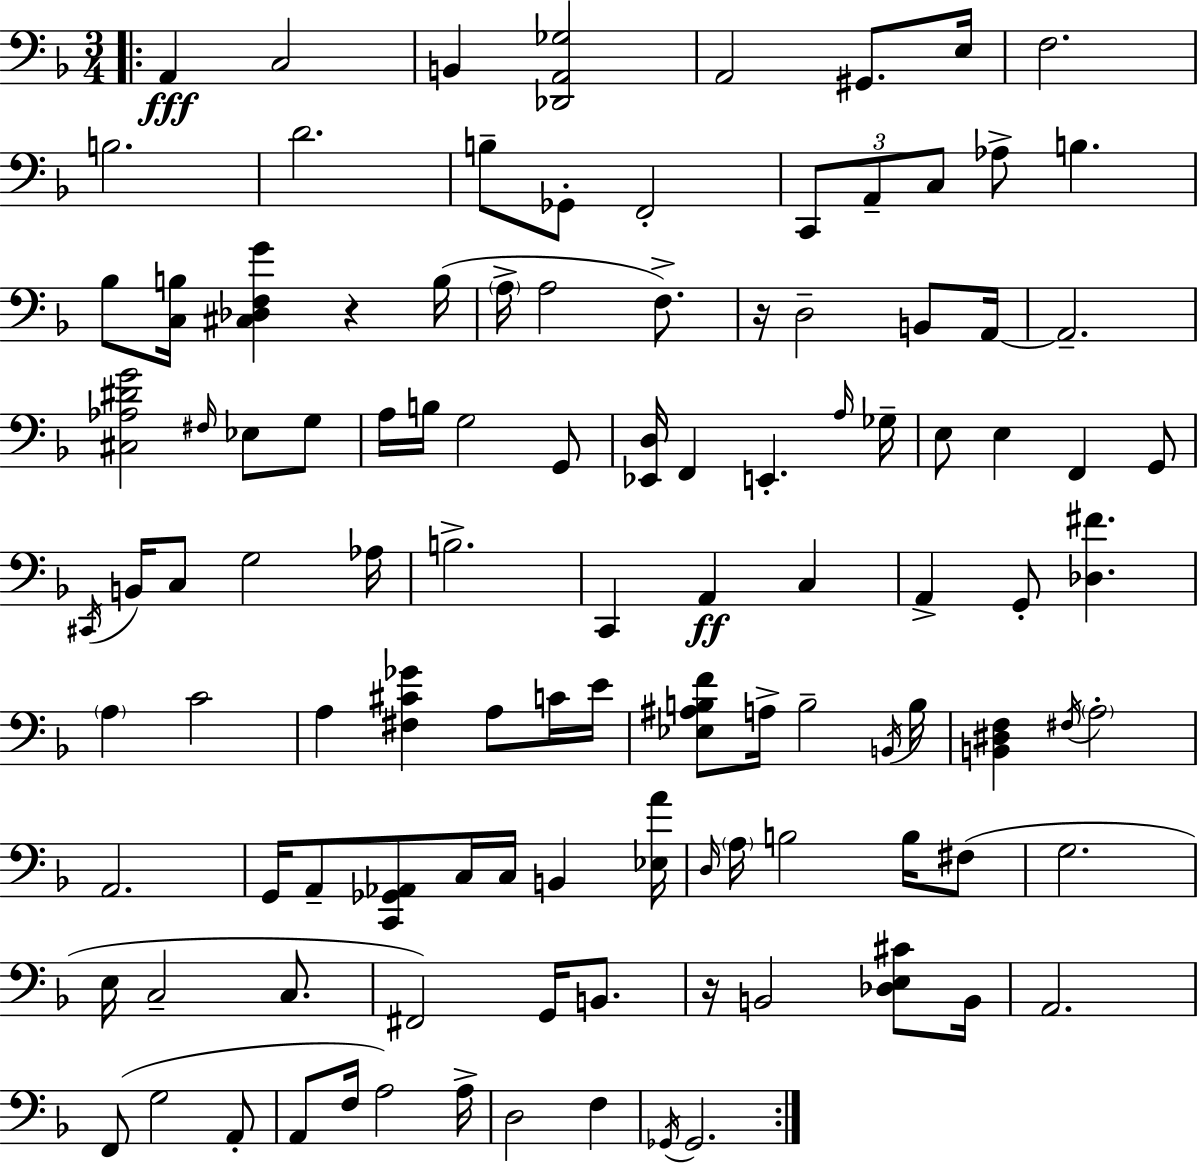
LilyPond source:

{
  \clef bass
  \numericTimeSignature
  \time 3/4
  \key f \major
  \repeat volta 2 { \bar ".|:" a,4\fff c2 | b,4 <des, a, ges>2 | a,2 gis,8. e16 | f2. | \break b2. | d'2. | b8-- ges,8-. f,2-. | \tuplet 3/2 { c,8 a,8-- c8 } aes8-> b4. | \break bes8 <c b>16 <cis des f g'>4 r4 b16( | \parenthesize a16-> a2 f8.->) | r16 d2-- b,8 a,16~ | a,2.-- | \break <cis aes dis' g'>2 \grace { fis16 } ees8 g8 | a16 b16 g2 g,8 | <ees, d>16 f,4 e,4.-. \grace { a16 } ges16-- | e8 e4 f,4 g,8 | \break \acciaccatura { cis,16 } b,16 c8 g2 aes16 | b2.-> | c,4 a,4\ff c4 | a,4-> g,8-. <des fis'>4. | \break \parenthesize a4 c'2 | a4 <fis cis' ges'>4 a8 c'16 e'16 | <ees ais b f'>8 a16-> b2-- \acciaccatura { b,16 } b16 | <b, dis f>4 \acciaccatura { fis16 } \parenthesize a2-. | \break a,2. | g,16 a,8-- <c, ges, aes,>8 c16 c16 b,4 <ees a'>16 | \grace { d16 } \parenthesize a16 b2 b16 fis8( | g2. | \break e16 c2-- c8. | fis,2) g,16 b,8. | r16 b,2 <des e cis'>8 b,16 | a,2. | \break f,8( g2 a,8-. | a,8 f16 a2) a16-> | d2 f4 | \acciaccatura { ges,16 } ges,2. | \break }
}